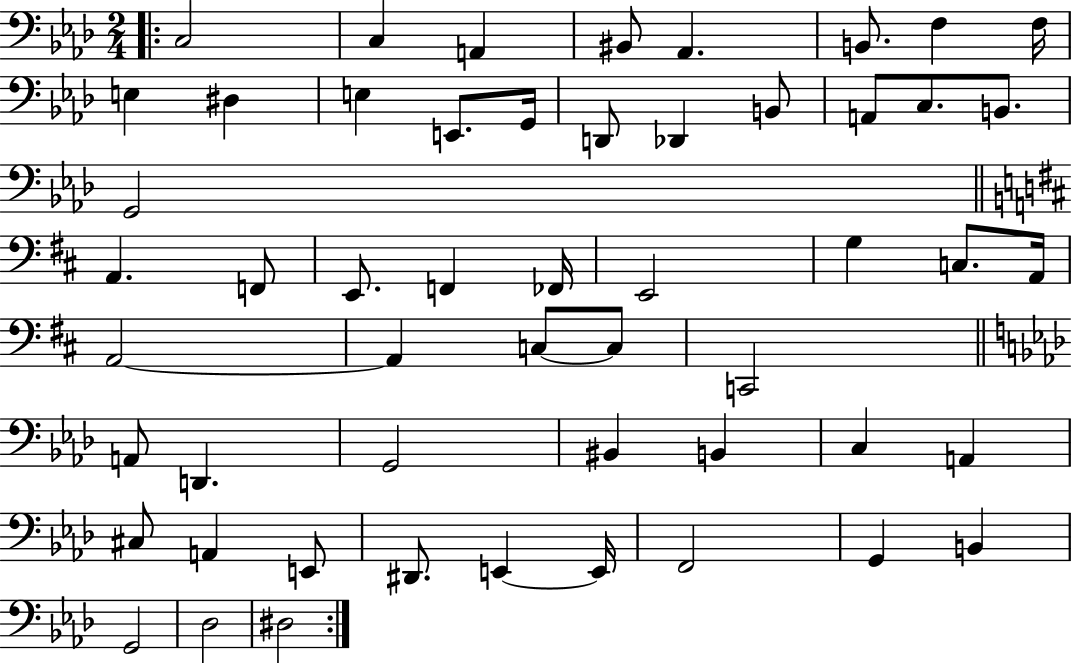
C3/h C3/q A2/q B#2/e Ab2/q. B2/e. F3/q F3/s E3/q D#3/q E3/q E2/e. G2/s D2/e Db2/q B2/e A2/e C3/e. B2/e. G2/h A2/q. F2/e E2/e. F2/q Fb2/s E2/h G3/q C3/e. A2/s A2/h A2/q C3/e C3/e C2/h A2/e D2/q. G2/h B#2/q B2/q C3/q A2/q C#3/e A2/q E2/e D#2/e. E2/q E2/s F2/h G2/q B2/q G2/h Db3/h D#3/h